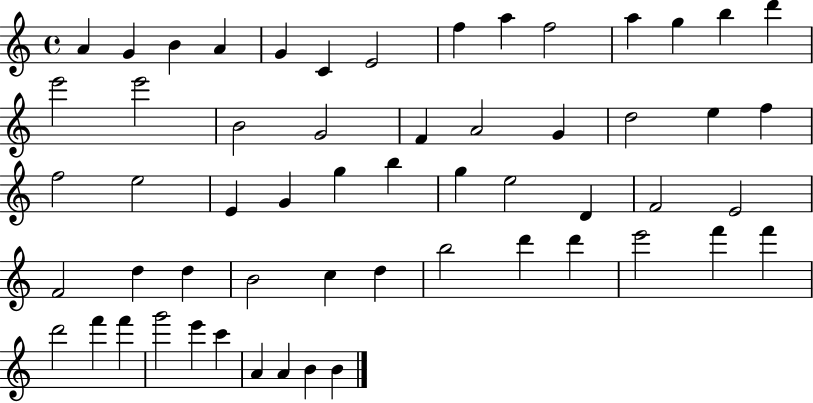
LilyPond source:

{
  \clef treble
  \time 4/4
  \defaultTimeSignature
  \key c \major
  a'4 g'4 b'4 a'4 | g'4 c'4 e'2 | f''4 a''4 f''2 | a''4 g''4 b''4 d'''4 | \break e'''2 e'''2 | b'2 g'2 | f'4 a'2 g'4 | d''2 e''4 f''4 | \break f''2 e''2 | e'4 g'4 g''4 b''4 | g''4 e''2 d'4 | f'2 e'2 | \break f'2 d''4 d''4 | b'2 c''4 d''4 | b''2 d'''4 d'''4 | e'''2 f'''4 f'''4 | \break d'''2 f'''4 f'''4 | g'''2 e'''4 c'''4 | a'4 a'4 b'4 b'4 | \bar "|."
}